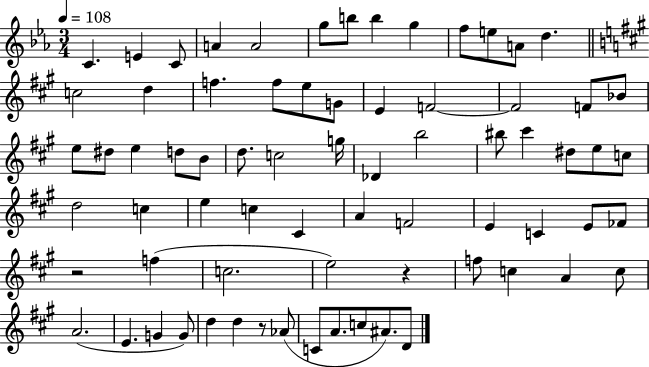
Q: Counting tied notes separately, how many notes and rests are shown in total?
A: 72